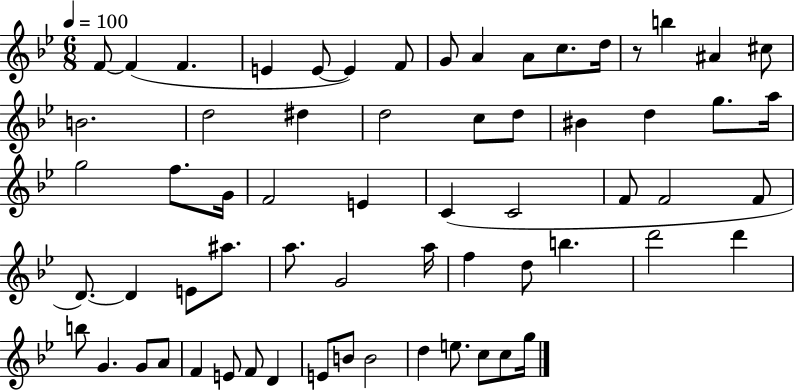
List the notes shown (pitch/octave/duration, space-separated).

F4/e F4/q F4/q. E4/q E4/e E4/q F4/e G4/e A4/q A4/e C5/e. D5/s R/e B5/q A#4/q C#5/e B4/h. D5/h D#5/q D5/h C5/e D5/e B#4/q D5/q G5/e. A5/s G5/h F5/e. G4/s F4/h E4/q C4/q C4/h F4/e F4/h F4/e D4/e. D4/q E4/e A#5/e. A5/e. G4/h A5/s F5/q D5/e B5/q. D6/h D6/q B5/e G4/q. G4/e A4/e F4/q E4/e F4/e D4/q E4/e B4/e B4/h D5/q E5/e. C5/e C5/e G5/s